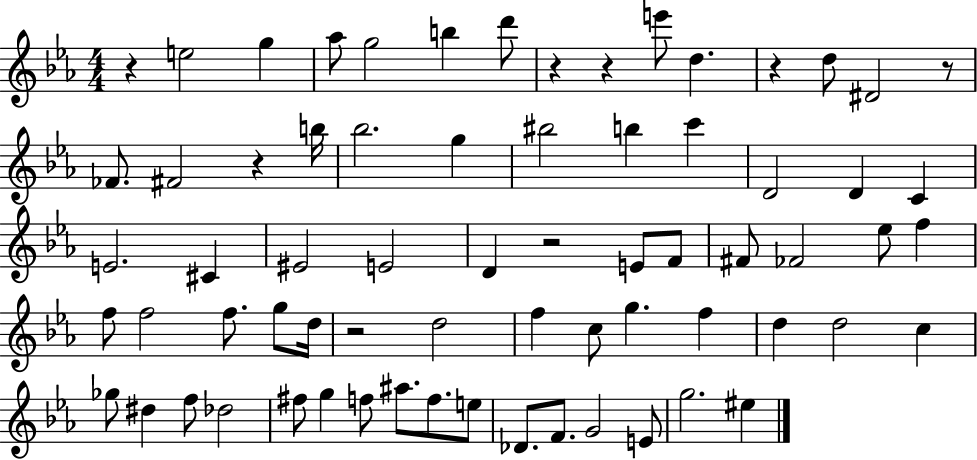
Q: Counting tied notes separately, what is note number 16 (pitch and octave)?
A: B#5